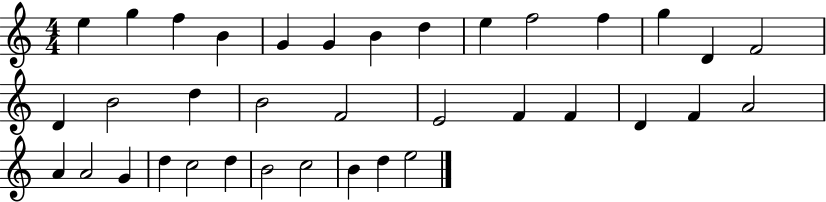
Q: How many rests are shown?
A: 0